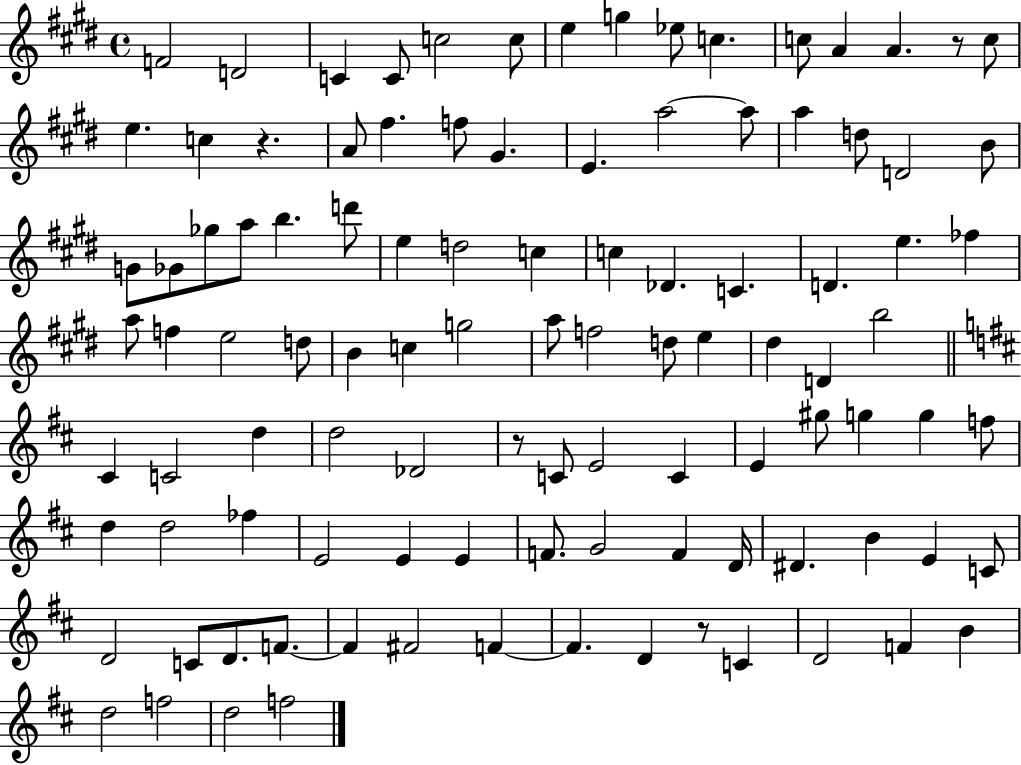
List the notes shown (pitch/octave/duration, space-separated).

F4/h D4/h C4/q C4/e C5/h C5/e E5/q G5/q Eb5/e C5/q. C5/e A4/q A4/q. R/e C5/e E5/q. C5/q R/q. A4/e F#5/q. F5/e G#4/q. E4/q. A5/h A5/e A5/q D5/e D4/h B4/e G4/e Gb4/e Gb5/e A5/e B5/q. D6/e E5/q D5/h C5/q C5/q Db4/q. C4/q. D4/q. E5/q. Fb5/q A5/e F5/q E5/h D5/e B4/q C5/q G5/h A5/e F5/h D5/e E5/q D#5/q D4/q B5/h C#4/q C4/h D5/q D5/h Db4/h R/e C4/e E4/h C4/q E4/q G#5/e G5/q G5/q F5/e D5/q D5/h Fb5/q E4/h E4/q E4/q F4/e. G4/h F4/q D4/s D#4/q. B4/q E4/q C4/e D4/h C4/e D4/e. F4/e. F4/q F#4/h F4/q F4/q. D4/q R/e C4/q D4/h F4/q B4/q D5/h F5/h D5/h F5/h